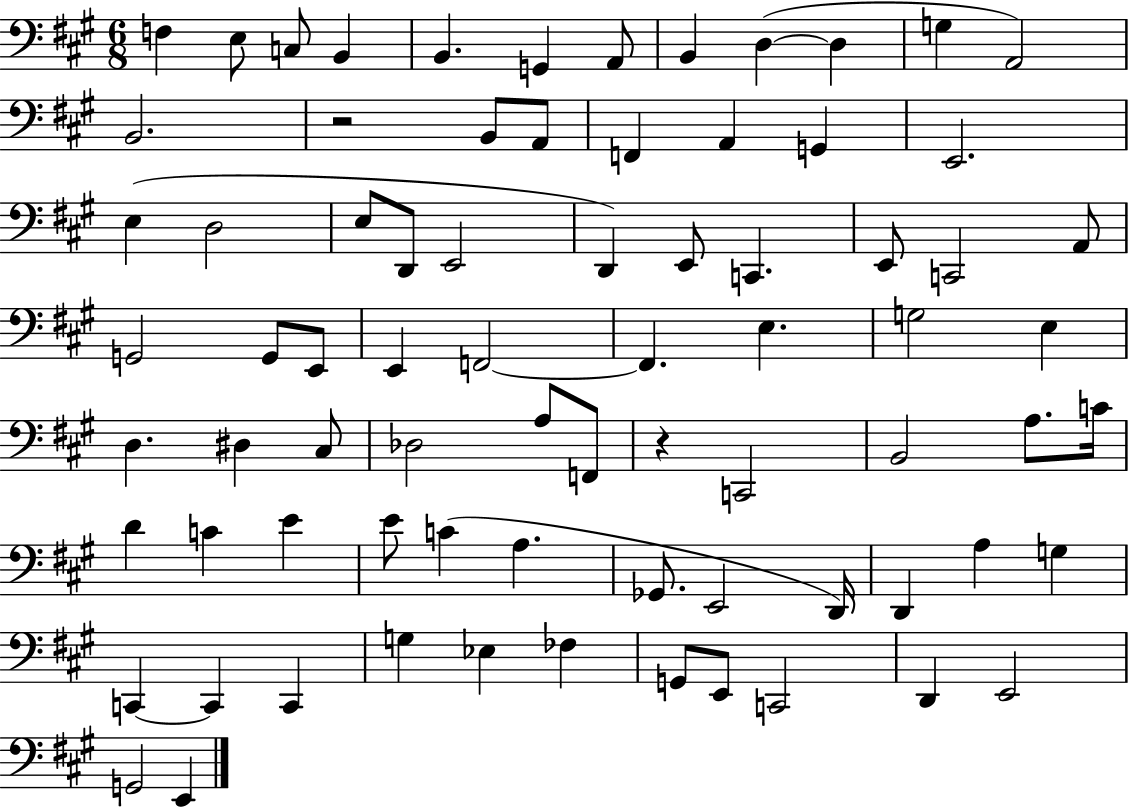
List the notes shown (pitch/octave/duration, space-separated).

F3/q E3/e C3/e B2/q B2/q. G2/q A2/e B2/q D3/q D3/q G3/q A2/h B2/h. R/h B2/e A2/e F2/q A2/q G2/q E2/h. E3/q D3/h E3/e D2/e E2/h D2/q E2/e C2/q. E2/e C2/h A2/e G2/h G2/e E2/e E2/q F2/h F2/q. E3/q. G3/h E3/q D3/q. D#3/q C#3/e Db3/h A3/e F2/e R/q C2/h B2/h A3/e. C4/s D4/q C4/q E4/q E4/e C4/q A3/q. Gb2/e. E2/h D2/s D2/q A3/q G3/q C2/q C2/q C2/q G3/q Eb3/q Fb3/q G2/e E2/e C2/h D2/q E2/h G2/h E2/q